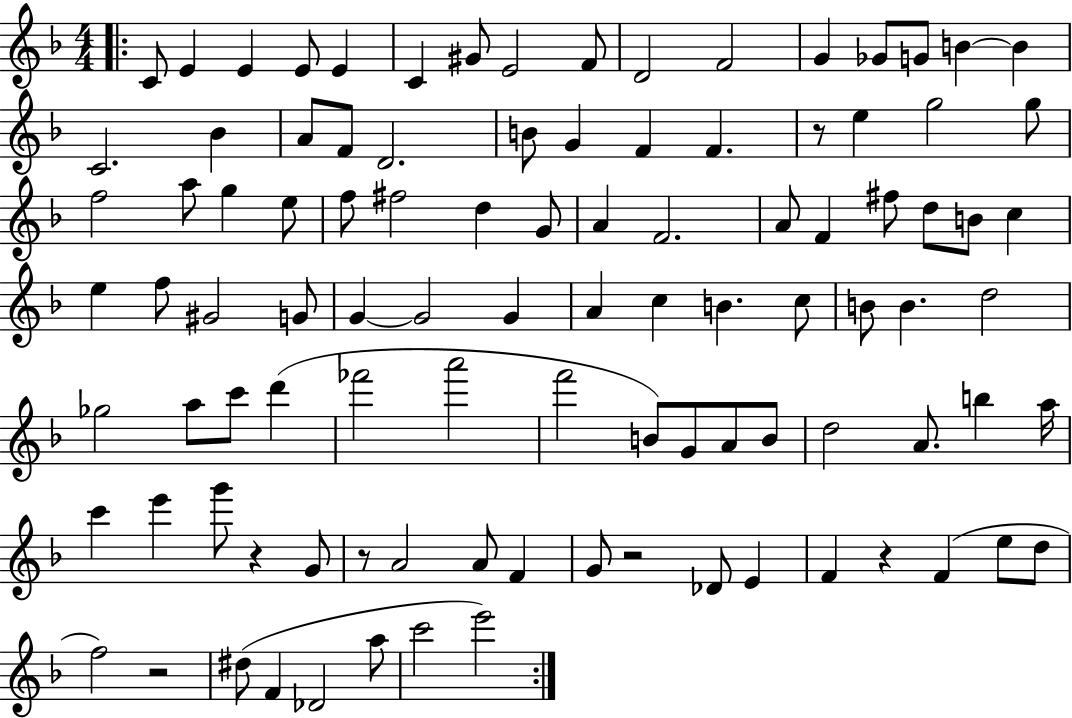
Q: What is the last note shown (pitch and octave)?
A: E6